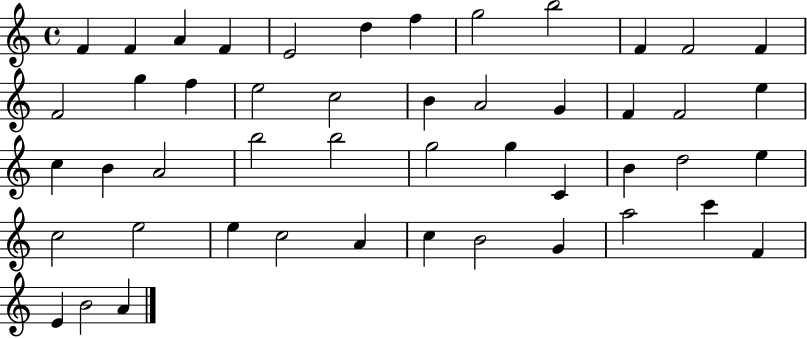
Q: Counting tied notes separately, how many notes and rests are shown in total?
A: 48